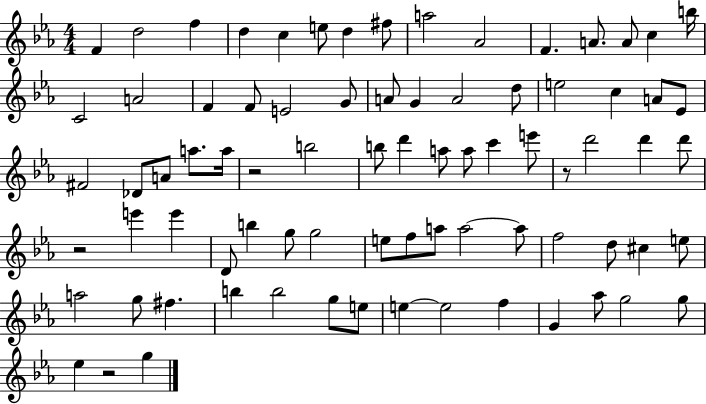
{
  \clef treble
  \numericTimeSignature
  \time 4/4
  \key ees \major
  f'4 d''2 f''4 | d''4 c''4 e''8 d''4 fis''8 | a''2 aes'2 | f'4. a'8. a'8 c''4 b''16 | \break c'2 a'2 | f'4 f'8 e'2 g'8 | a'8 g'4 a'2 d''8 | e''2 c''4 a'8 ees'8 | \break fis'2 des'8 a'8 a''8. a''16 | r2 b''2 | b''8 d'''4 a''8 a''8 c'''4 e'''8 | r8 d'''2 d'''4 d'''8 | \break r2 e'''4 e'''4 | d'8 b''4 g''8 g''2 | e''8 f''8 a''8 a''2~ a''8 | f''2 d''8 cis''4 e''8 | \break a''2 g''8 fis''4. | b''4 b''2 g''8 e''8 | e''4~ e''2 f''4 | g'4 aes''8 g''2 g''8 | \break ees''4 r2 g''4 | \bar "|."
}